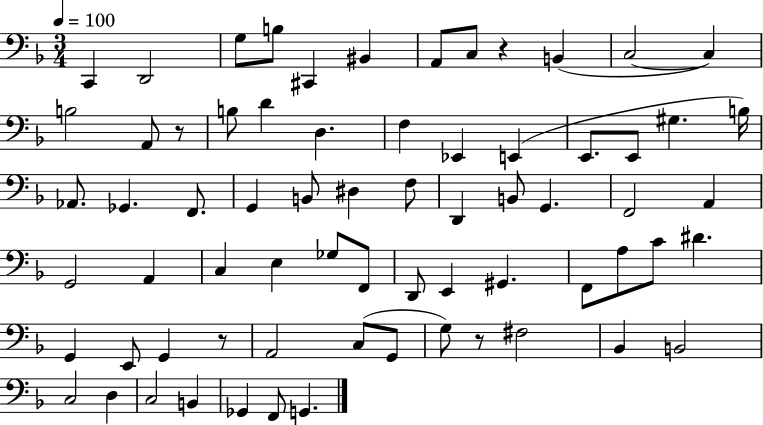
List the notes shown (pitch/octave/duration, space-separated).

C2/q D2/h G3/e B3/e C#2/q B#2/q A2/e C3/e R/q B2/q C3/h C3/q B3/h A2/e R/e B3/e D4/q D3/q. F3/q Eb2/q E2/q E2/e. E2/e G#3/q. B3/s Ab2/e. Gb2/q. F2/e. G2/q B2/e D#3/q F3/e D2/q B2/e G2/q. F2/h A2/q G2/h A2/q C3/q E3/q Gb3/e F2/e D2/e E2/q G#2/q. F2/e A3/e C4/e D#4/q. G2/q E2/e G2/q R/e A2/h C3/e G2/e G3/e R/e F#3/h Bb2/q B2/h C3/h D3/q C3/h B2/q Gb2/q F2/e G2/q.